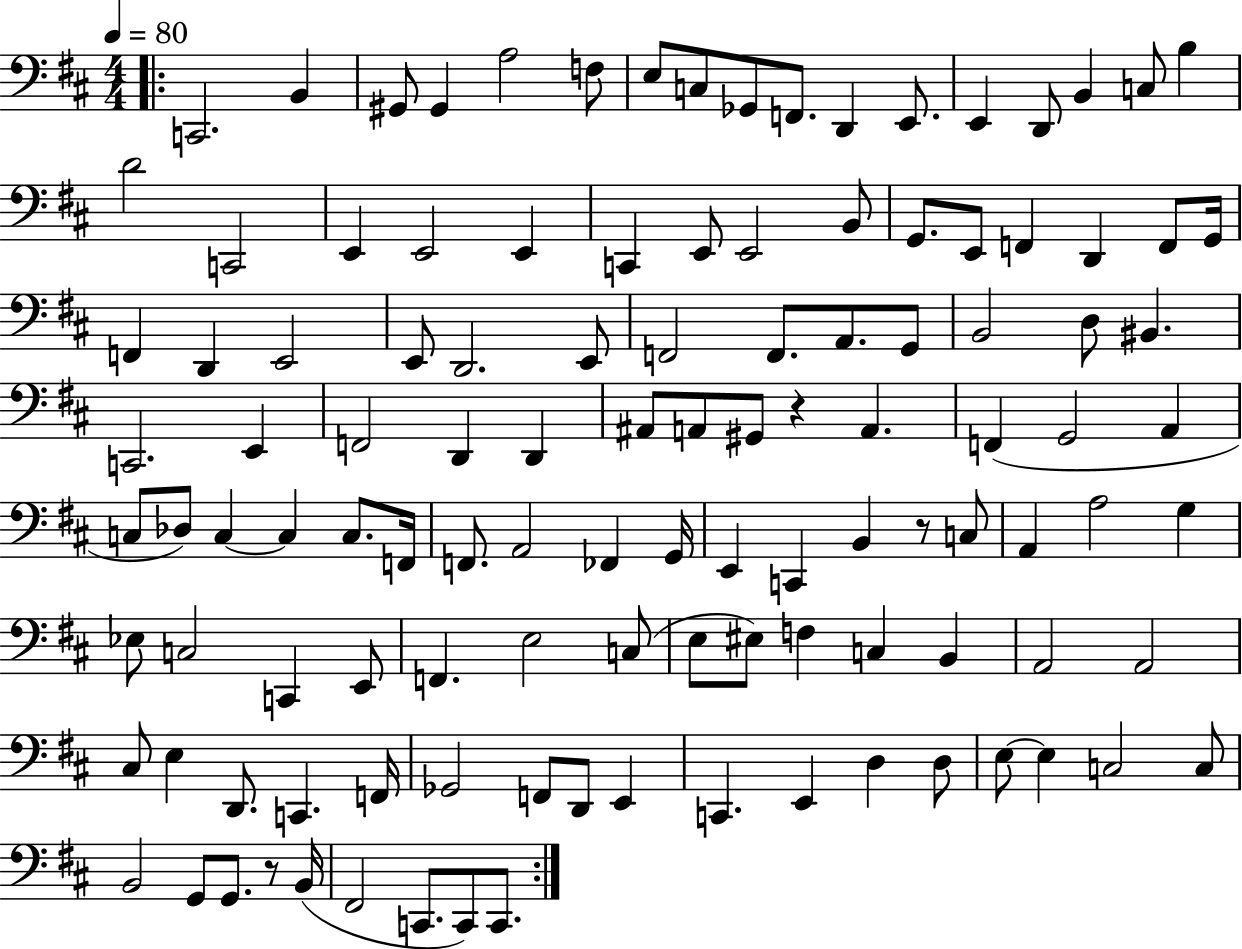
{
  \clef bass
  \numericTimeSignature
  \time 4/4
  \key d \major
  \tempo 4 = 80
  \repeat volta 2 { \bar ".|:" c,2. b,4 | gis,8 gis,4 a2 f8 | e8 c8 ges,8 f,8. d,4 e,8. | e,4 d,8 b,4 c8 b4 | \break d'2 c,2 | e,4 e,2 e,4 | c,4 e,8 e,2 b,8 | g,8. e,8 f,4 d,4 f,8 g,16 | \break f,4 d,4 e,2 | e,8 d,2. e,8 | f,2 f,8. a,8. g,8 | b,2 d8 bis,4. | \break c,2. e,4 | f,2 d,4 d,4 | ais,8 a,8 gis,8 r4 a,4. | f,4( g,2 a,4 | \break c8 des8) c4~ c4 c8. f,16 | f,8. a,2 fes,4 g,16 | e,4 c,4 b,4 r8 c8 | a,4 a2 g4 | \break ees8 c2 c,4 e,8 | f,4. e2 c8( | e8 eis8) f4 c4 b,4 | a,2 a,2 | \break cis8 e4 d,8. c,4. f,16 | ges,2 f,8 d,8 e,4 | c,4. e,4 d4 d8 | e8~ e4 c2 c8 | \break b,2 g,8 g,8. r8 b,16( | fis,2 c,8. c,8) c,8. | }
}